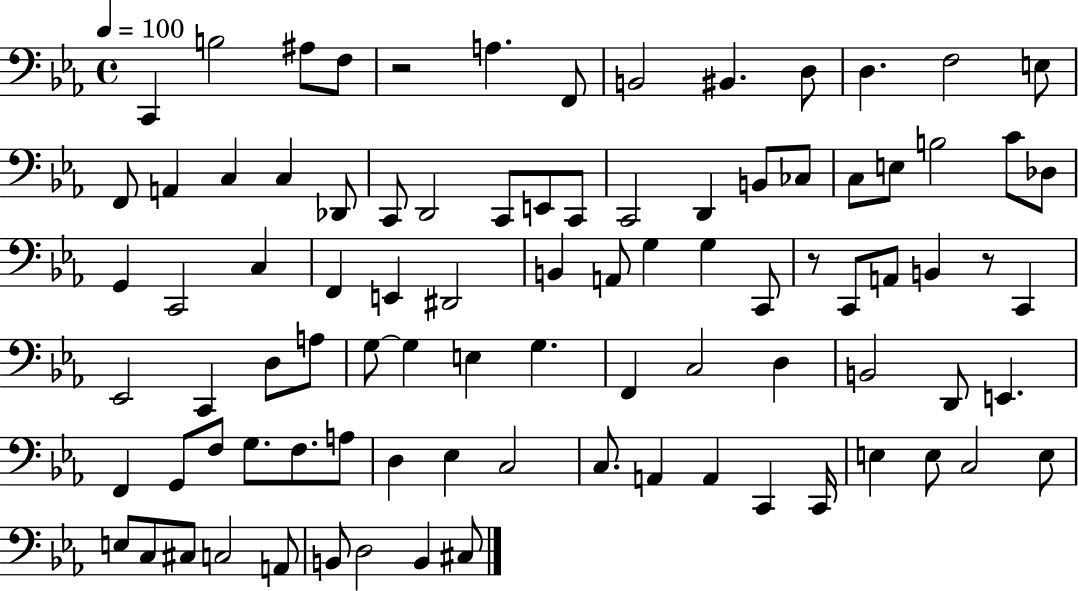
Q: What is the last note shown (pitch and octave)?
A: C#3